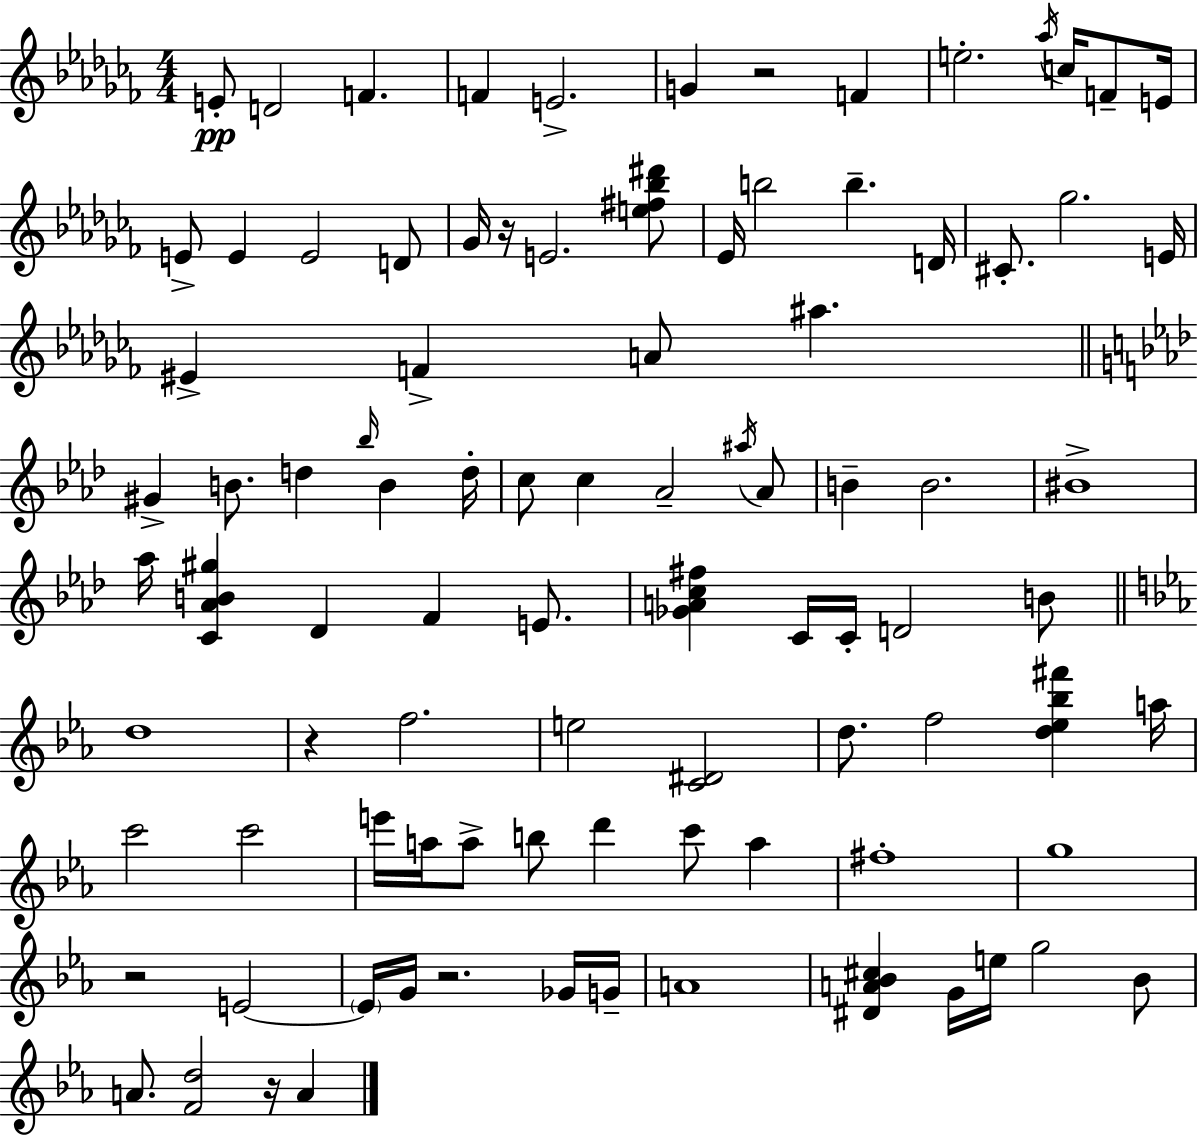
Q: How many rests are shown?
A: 6